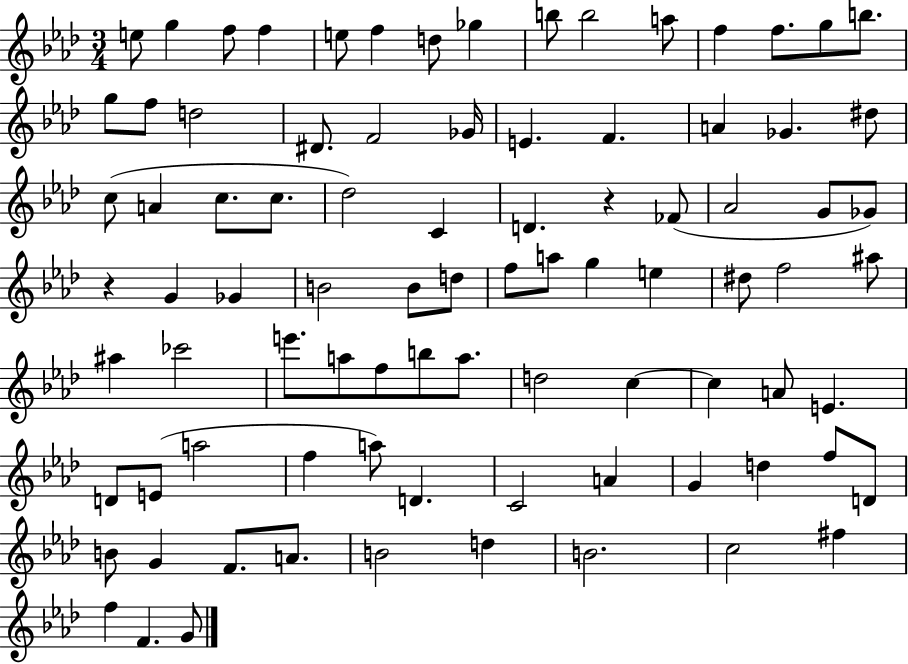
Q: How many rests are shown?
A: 2